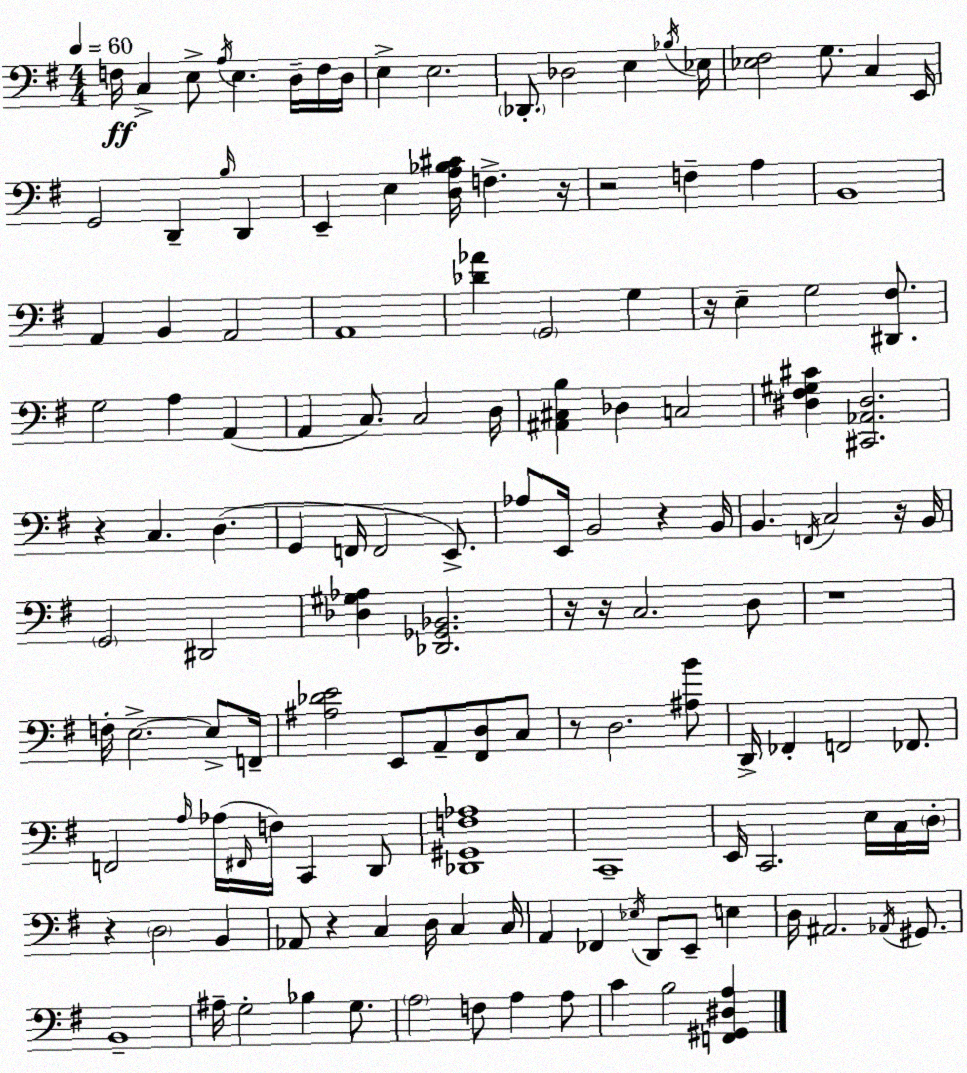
X:1
T:
M:4/4
L:1/8
Q:1/4=60
K:G clef=bass
!ff!=F,/2 !accent!C,2 !accent!E, {/A,/2} E,3 !tenuto!D,/2 =F,/2 D,/2 | !accent!E,2 E,6 | ._D,,3/2 _D,4 E,2 {/_B,/2} _E,/2 | [_E,F,]4 G,3/2 C,2 =E,,/2 |
G,,4 !tenuto!D,,2 {B,/2} D,,2 | !tenuto!E,,2 E,2 [D,A,_B,^C]/2 !accent!=F,3 z/2 | z4 !tenuto!=F,2 A,2 | B,,8 |
A,,2 B,,2 A,,4 | A,,8 | [_D_A]2 G,,4 G,2 | z/2 !tenuto!E,2 G,4 [^D,,F,]3/2 |
G,4 A,2 (A,,2 | A,,2 C,3/2) C,4 D,/2 | [^A,,^C,B,]2 _D,2 =C,4 | [^D,F,^G,^C]2 [^C,,_A,,^D,]6 |
z2 C,3 (D,3 | G,,2 =F,,/2 =F,,4 !accent!E,,3/2) | _A, E,,/2 B,,4 z2 B,,/2 | B,,3 {/=F,,/2} C,4 z/2 B,,/2 |
G,,4 ^D,,4 | [_D,^G,_A,]2 [_D,,_G,,_B,,]6 | z/2 z/2 C,6 D, | z8 |
.=F,/2 !accent!E,6- !accent!E, !tenuto!=F,,/2 | [^A,_DE]4 E,, !tenuto!=A,, [F,,=D,] C, | z D,6 [^A,B] | !accent!D,,/2 ._F,,2 =F,,4 _F,,3/2 |
=F,,4 {A,/2} (_A,/2 {^F,,/2} =F,/2) C,,2 D,, | [_D,,^G,,=F,_A,]8 | !tenuto!C,,8 | E,,/2 C,,6 E,/2 C,/2 .D,/2 |
z2 D,4 B,,2 | _A,, z2 C,2 D,/2 C,2 C,/2 | A,,2 _F,,2 {/_E,/2} D,, !tenuto!=E,, =E,2 | D,/2 ^A,,6 {/_A,,/2} ^G,,3/2 |
!tenuto!B,,8 | !tenuto!^A,/2 .G,4 _B,2 G,3/2 | A,4 =F, A,2 A, | C2 B,4 [=F,,^G,,^D,A,]2 |]